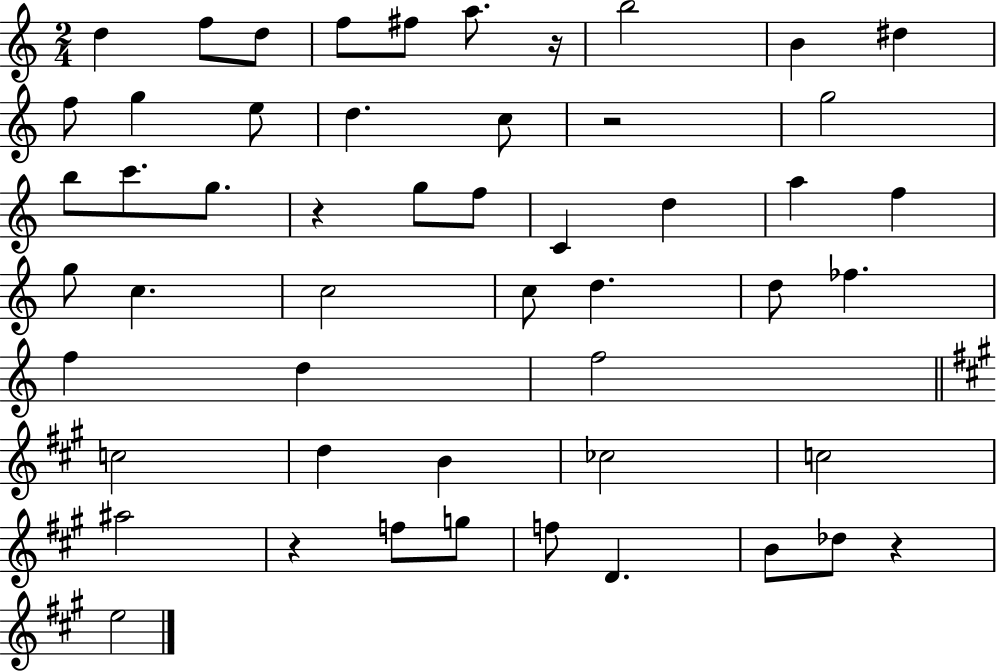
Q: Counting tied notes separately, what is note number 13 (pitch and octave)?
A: D5